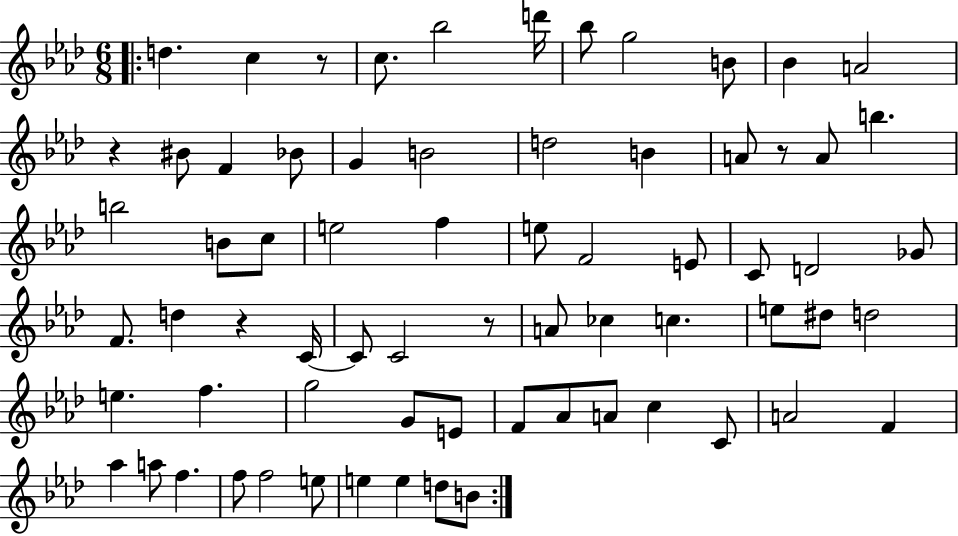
D5/q. C5/q R/e C5/e. Bb5/h D6/s Bb5/e G5/h B4/e Bb4/q A4/h R/q B#4/e F4/q Bb4/e G4/q B4/h D5/h B4/q A4/e R/e A4/e B5/q. B5/h B4/e C5/e E5/h F5/q E5/e F4/h E4/e C4/e D4/h Gb4/e F4/e. D5/q R/q C4/s C4/e C4/h R/e A4/e Cb5/q C5/q. E5/e D#5/e D5/h E5/q. F5/q. G5/h G4/e E4/e F4/e Ab4/e A4/e C5/q C4/e A4/h F4/q Ab5/q A5/e F5/q. F5/e F5/h E5/e E5/q E5/q D5/e B4/e